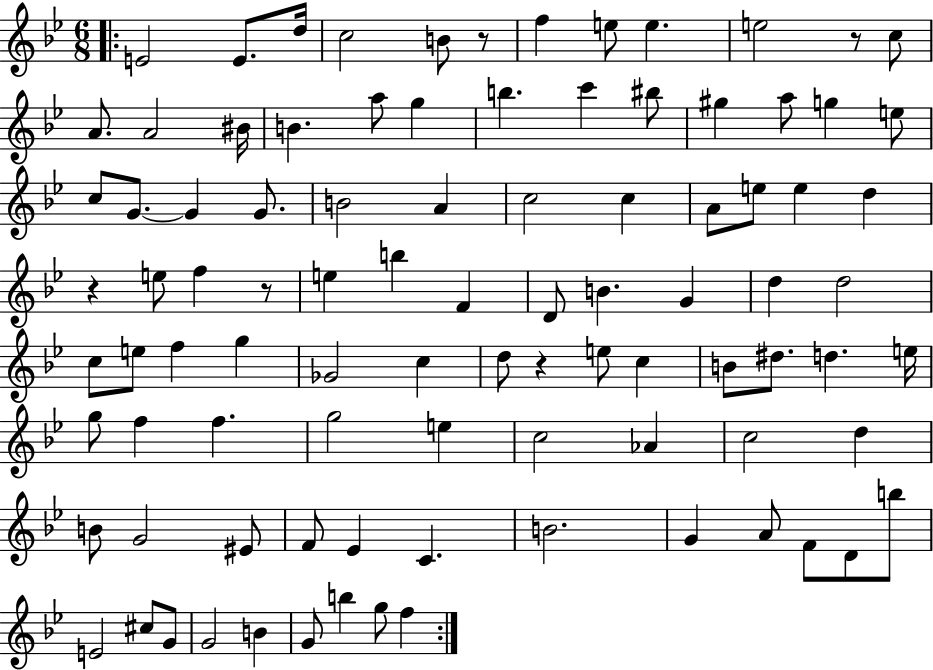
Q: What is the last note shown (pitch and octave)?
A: F5